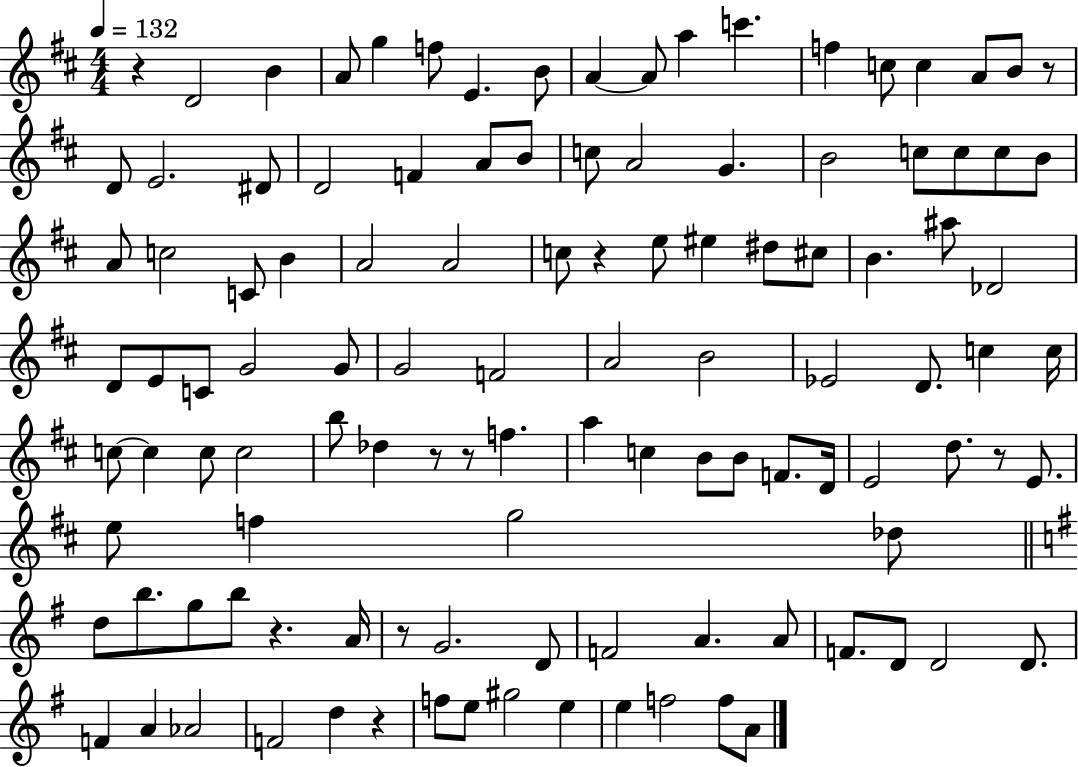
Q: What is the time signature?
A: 4/4